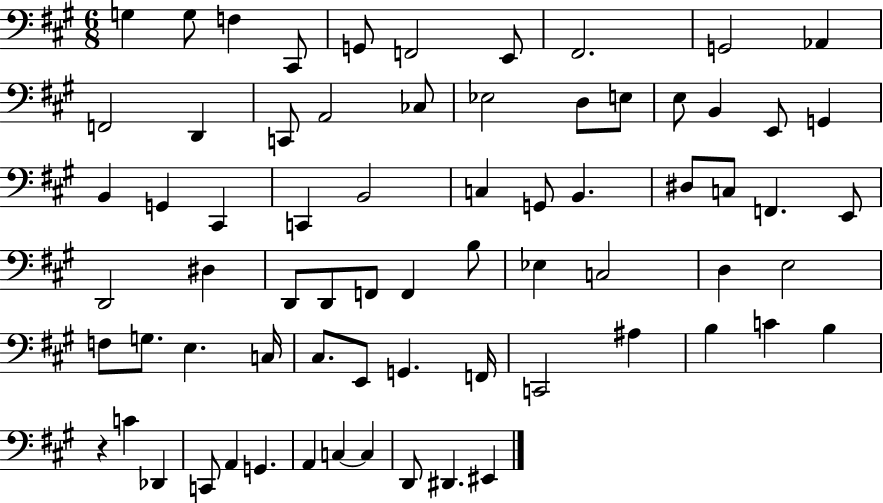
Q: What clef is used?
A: bass